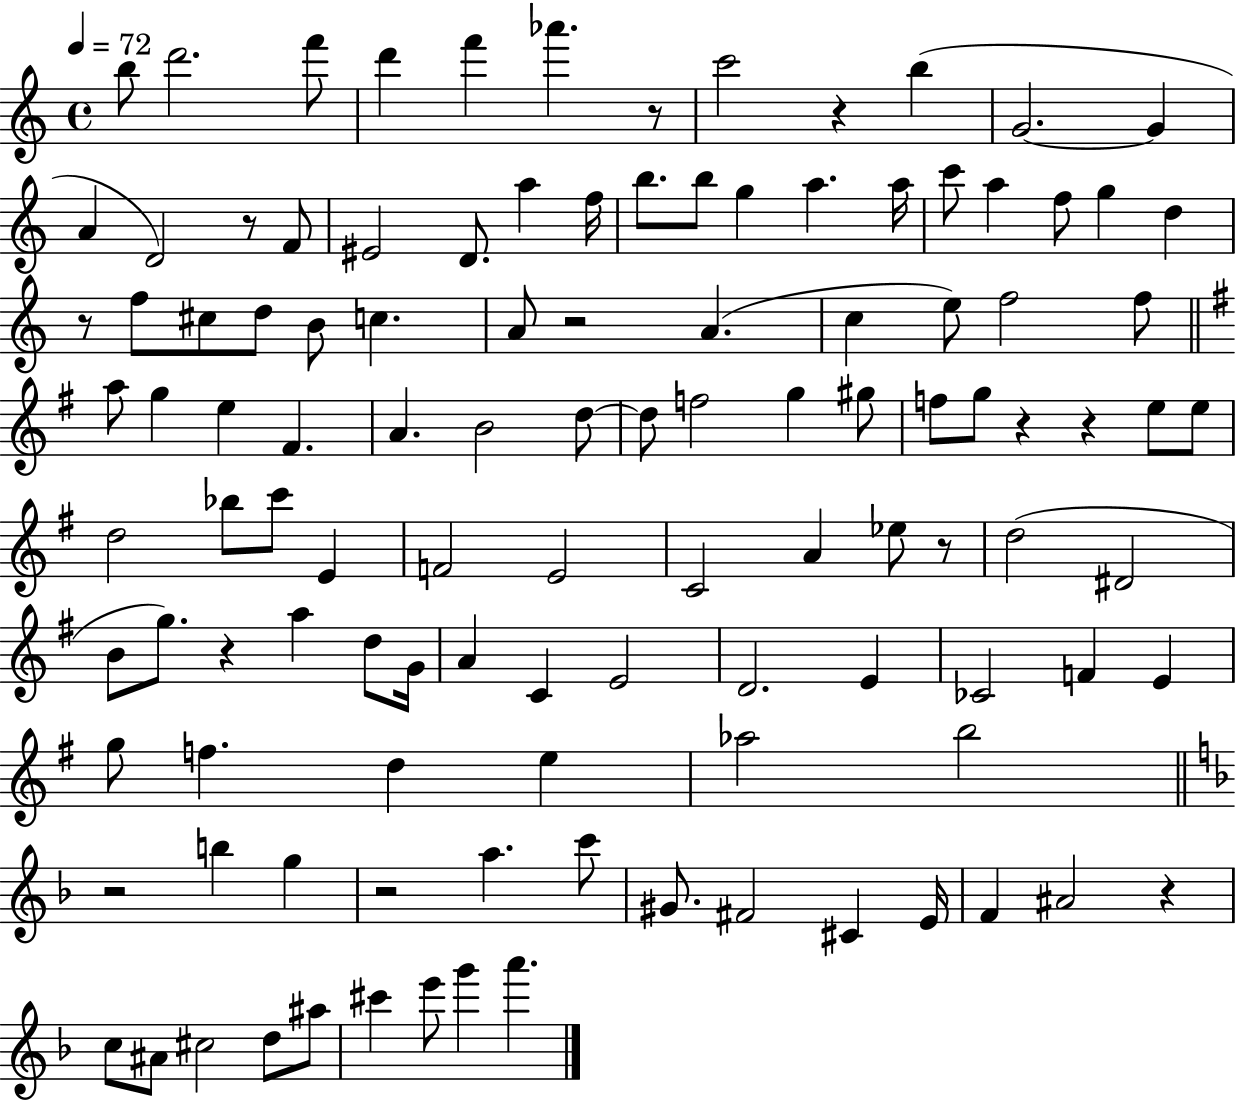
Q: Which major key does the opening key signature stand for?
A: C major